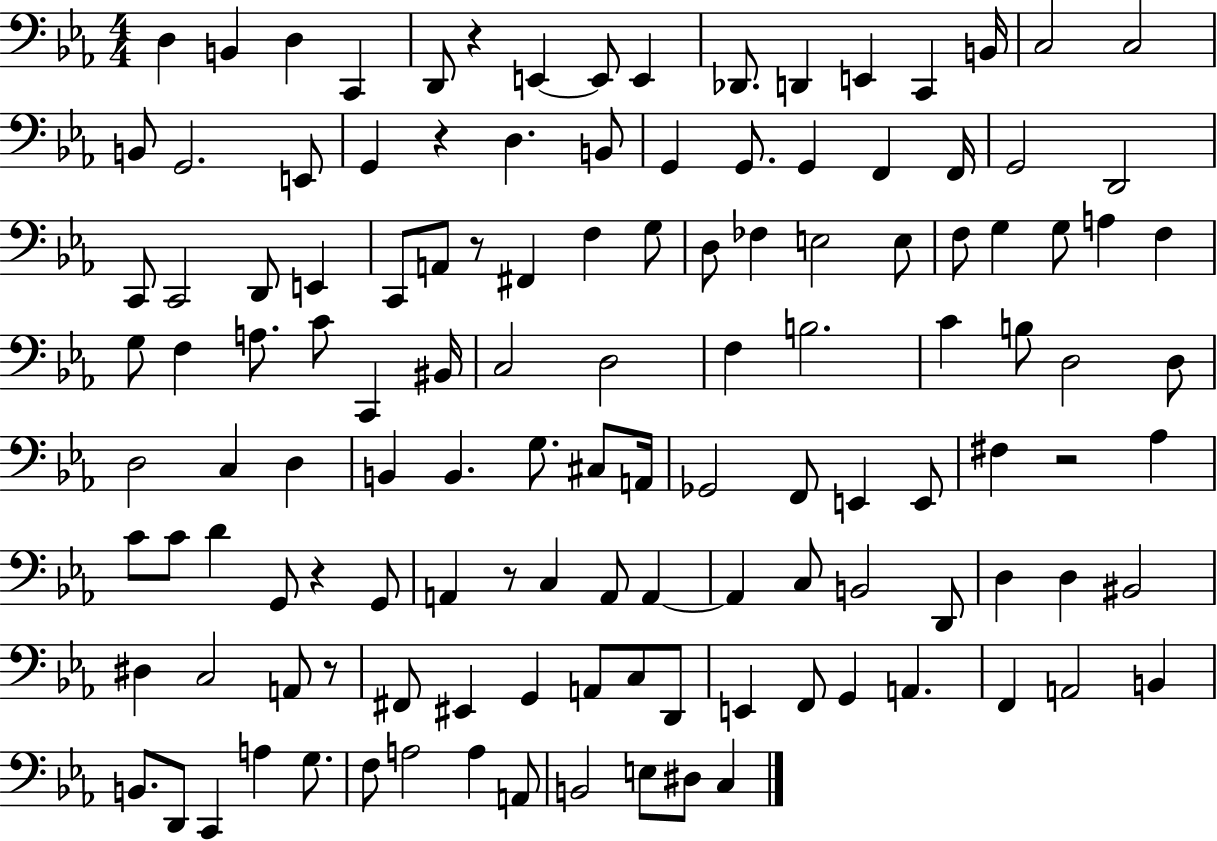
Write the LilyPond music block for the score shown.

{
  \clef bass
  \numericTimeSignature
  \time 4/4
  \key ees \major
  d4 b,4 d4 c,4 | d,8 r4 e,4~ e,8 e,4 | des,8. d,4 e,4 c,4 b,16 | c2 c2 | \break b,8 g,2. e,8 | g,4 r4 d4. b,8 | g,4 g,8. g,4 f,4 f,16 | g,2 d,2 | \break c,8 c,2 d,8 e,4 | c,8 a,8 r8 fis,4 f4 g8 | d8 fes4 e2 e8 | f8 g4 g8 a4 f4 | \break g8 f4 a8. c'8 c,4 bis,16 | c2 d2 | f4 b2. | c'4 b8 d2 d8 | \break d2 c4 d4 | b,4 b,4. g8. cis8 a,16 | ges,2 f,8 e,4 e,8 | fis4 r2 aes4 | \break c'8 c'8 d'4 g,8 r4 g,8 | a,4 r8 c4 a,8 a,4~ | a,4 c8 b,2 d,8 | d4 d4 bis,2 | \break dis4 c2 a,8 r8 | fis,8 eis,4 g,4 a,8 c8 d,8 | e,4 f,8 g,4 a,4. | f,4 a,2 b,4 | \break b,8. d,8 c,4 a4 g8. | f8 a2 a4 a,8 | b,2 e8 dis8 c4 | \bar "|."
}